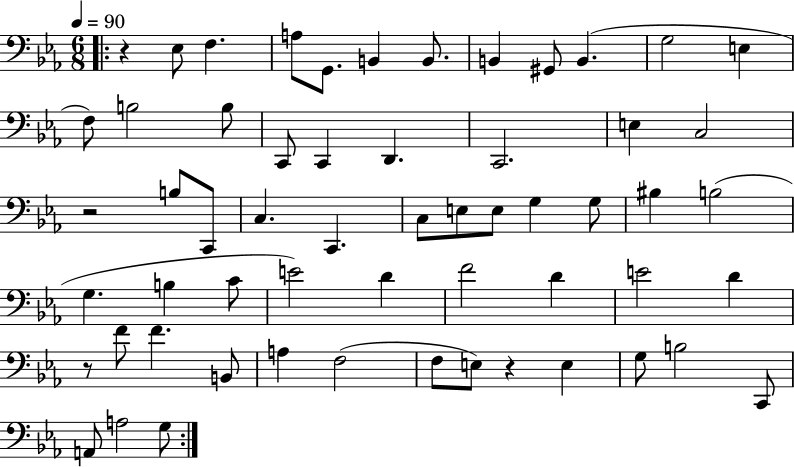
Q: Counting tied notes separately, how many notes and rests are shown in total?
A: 58